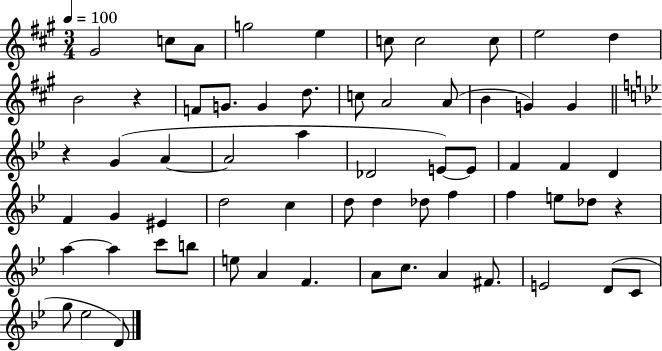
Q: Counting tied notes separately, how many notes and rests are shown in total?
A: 63